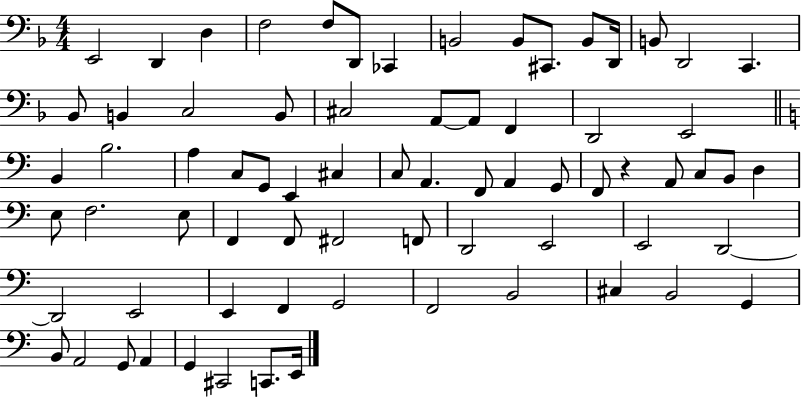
E2/h D2/q D3/q F3/h F3/e D2/e Cb2/q B2/h B2/e C#2/e. B2/e D2/s B2/e D2/h C2/q. Bb2/e B2/q C3/h B2/e C#3/h A2/e A2/e F2/q D2/h E2/h B2/q B3/h. A3/q C3/e G2/e E2/q C#3/q C3/e A2/q. F2/e A2/q G2/e F2/e R/q A2/e C3/e B2/e D3/q E3/e F3/h. E3/e F2/q F2/e F#2/h F2/e D2/h E2/h E2/h D2/h D2/h E2/h E2/q F2/q G2/h F2/h B2/h C#3/q B2/h G2/q B2/e A2/h G2/e A2/q G2/q C#2/h C2/e. E2/s